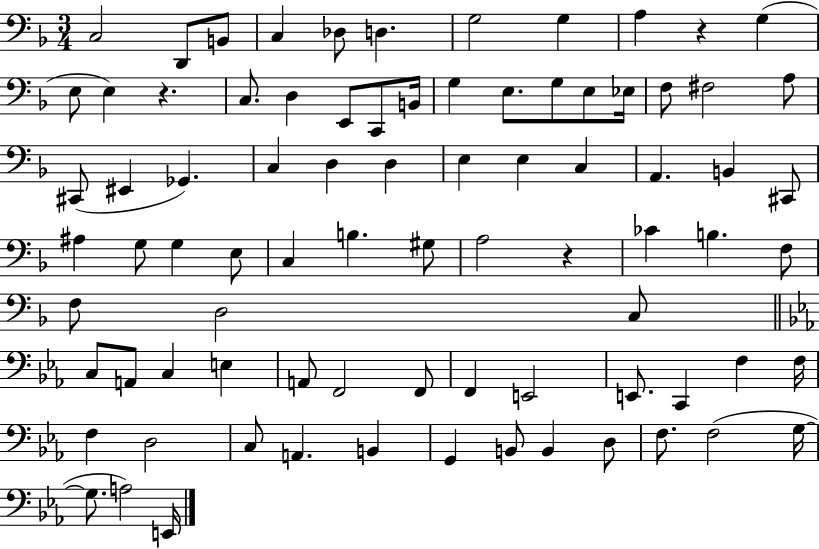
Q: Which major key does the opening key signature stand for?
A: F major